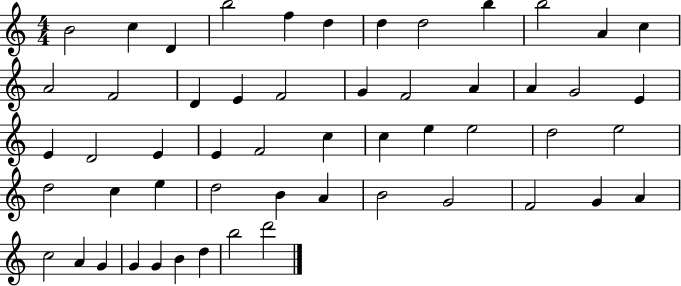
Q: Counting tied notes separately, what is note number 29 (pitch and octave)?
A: C5